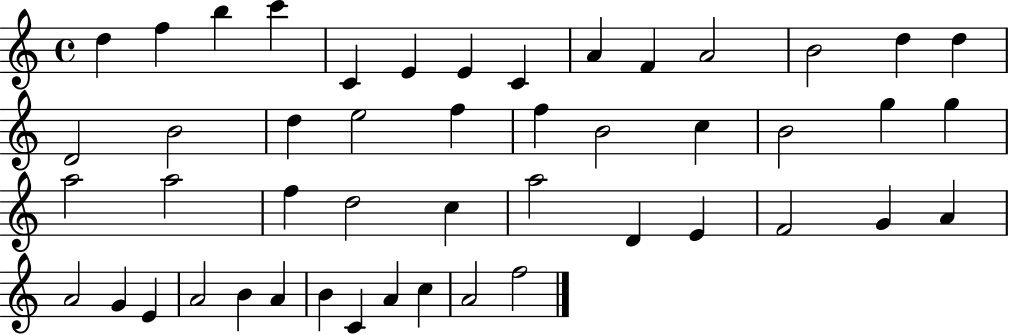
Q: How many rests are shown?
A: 0